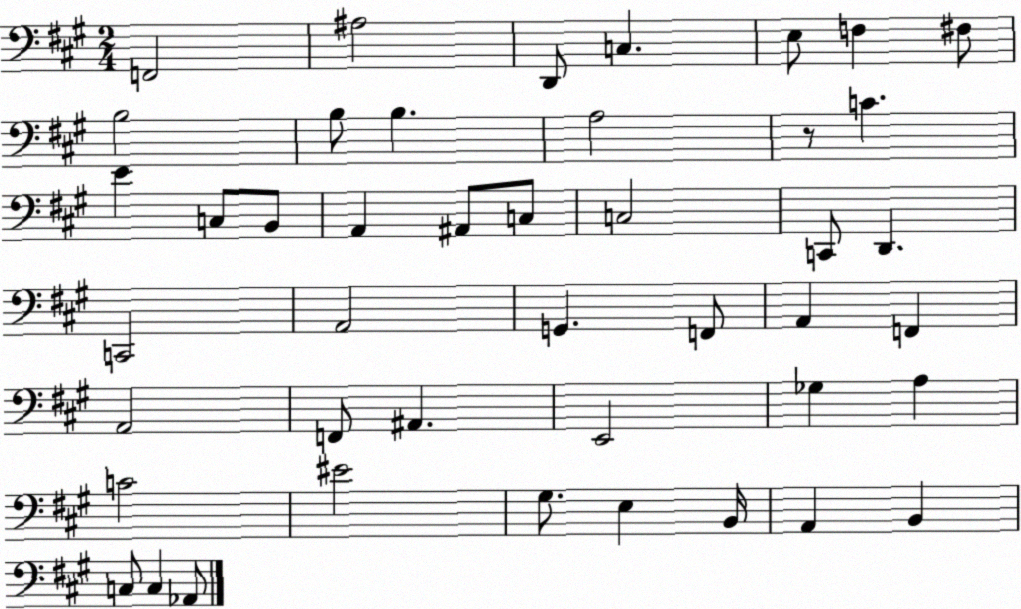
X:1
T:
M:2/4
L:1/8
K:A clef=bass
=F,,4 | ^A,4 | D,, =C,3 | E, =F,2 ^F, |
B,4 | B, B,3 | A,4 | z =C3 |
E2 =C, B,, | A,,2 ^A,, =C, | =C,4 | =C,, D,,3 |
=C,,4 | A,,4 | =G,,3 =F,, | A,,2 =F,,2 |
A,,4 | =F,, ^A,,3 | E,,4 | _G,2 A,2 |
=C4 | ^E4 | G,3/2 E,2 B,,/2 | A,,2 B,,2 |
=C, =C,2 _A,, |]